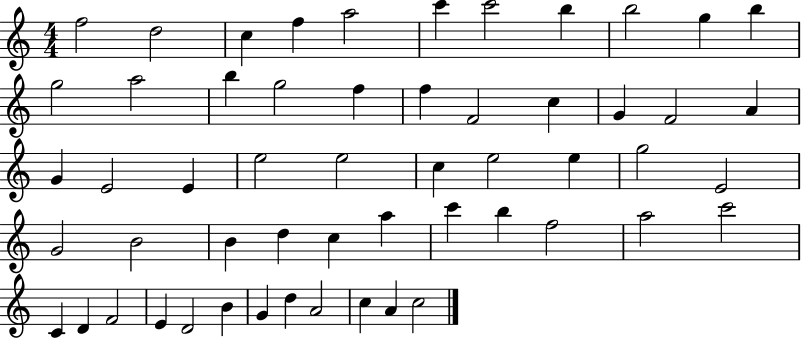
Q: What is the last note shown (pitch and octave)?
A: C5